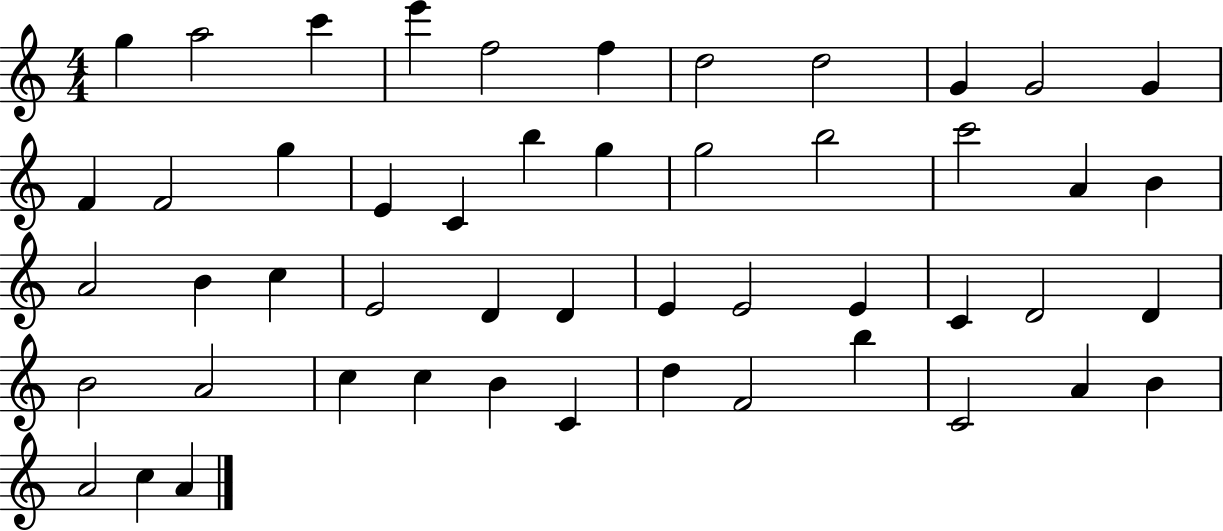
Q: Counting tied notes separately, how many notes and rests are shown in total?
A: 50